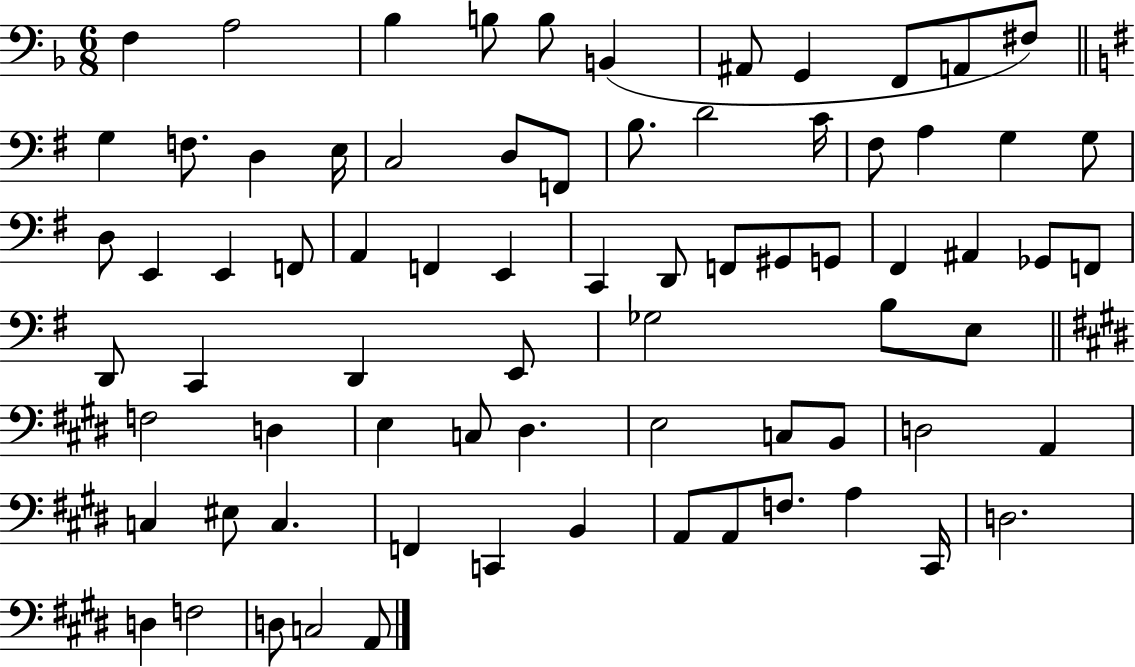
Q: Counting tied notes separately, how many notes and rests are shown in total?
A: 75